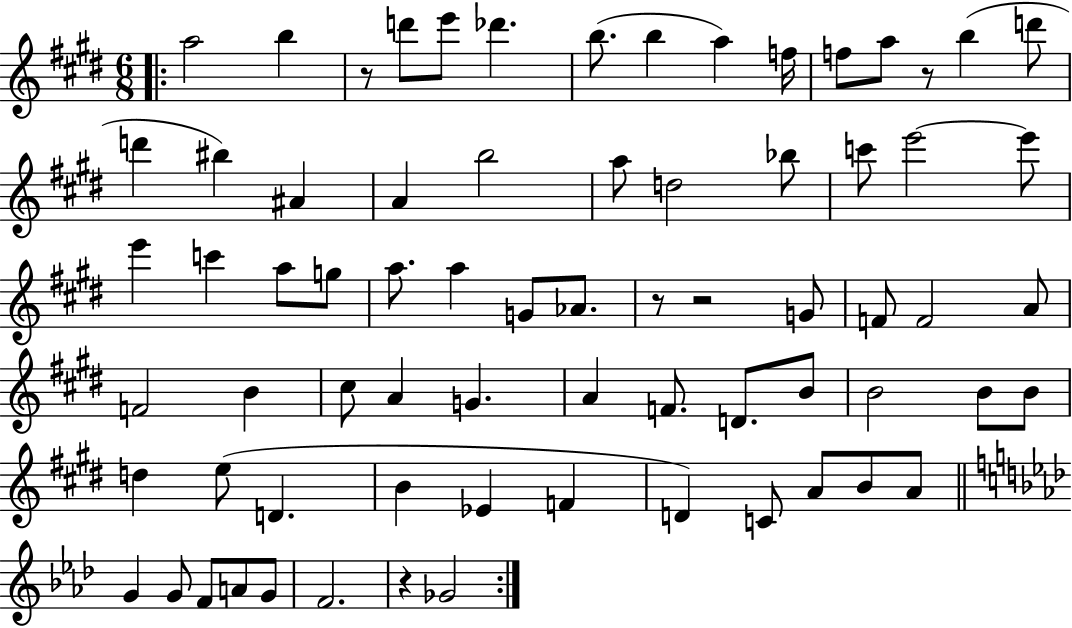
{
  \clef treble
  \numericTimeSignature
  \time 6/8
  \key e \major
  \repeat volta 2 { \bar ".|:" a''2 b''4 | r8 d'''8 e'''8 des'''4. | b''8.( b''4 a''4) f''16 | f''8 a''8 r8 b''4( d'''8 | \break d'''4 bis''4) ais'4 | a'4 b''2 | a''8 d''2 bes''8 | c'''8 e'''2~ e'''8 | \break e'''4 c'''4 a''8 g''8 | a''8. a''4 g'8 aes'8. | r8 r2 g'8 | f'8 f'2 a'8 | \break f'2 b'4 | cis''8 a'4 g'4. | a'4 f'8. d'8. b'8 | b'2 b'8 b'8 | \break d''4 e''8( d'4. | b'4 ees'4 f'4 | d'4) c'8 a'8 b'8 a'8 | \bar "||" \break \key aes \major g'4 g'8 f'8 a'8 g'8 | f'2. | r4 ges'2 | }
}